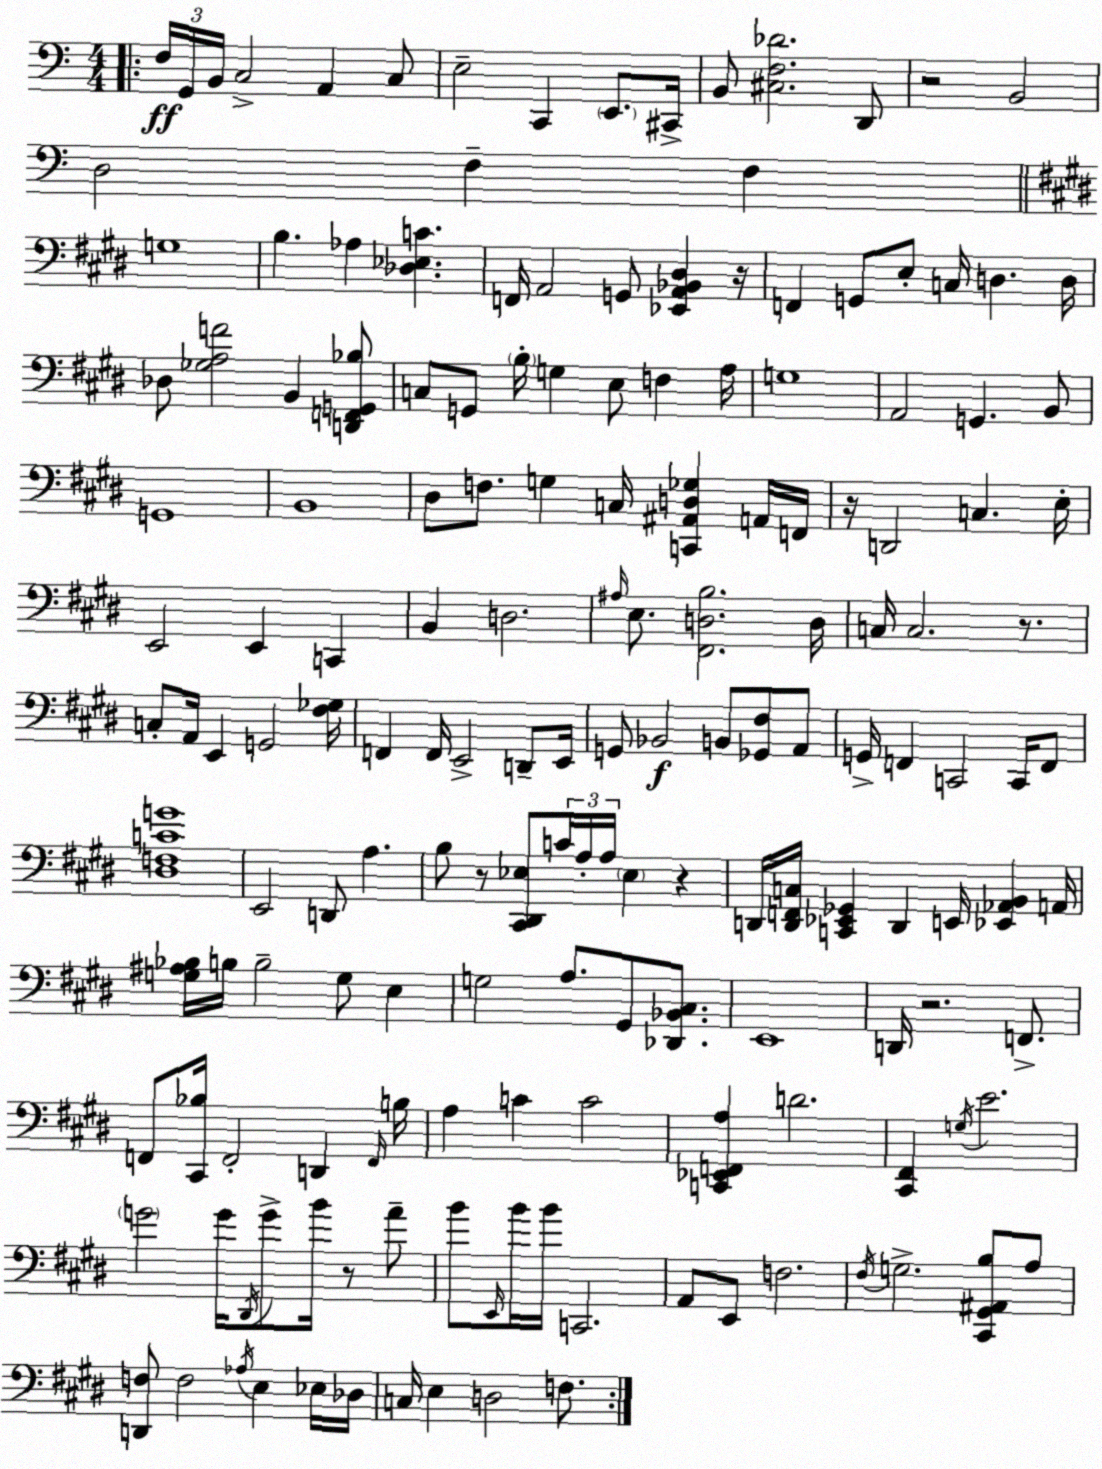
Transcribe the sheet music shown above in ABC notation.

X:1
T:
M:4/4
L:1/8
K:Am clef=bass
|: (3!ff!F,/2 G,,/2 B,,/2 !accent!C,4 A,,2 C, | !tenuto!E,4 C,,2 E,,3/2 !accent!^C,,/2 | B,, [^C,F,_D]6 =D,, | z4 B,,4 |
D,4 !tenuto!F,2 F,2 ||
K:E clef=bass
=G,8 | B,3 _A,2 [_D,_E,=C]3 | =F,,/2 A,,4 =G,, [_E,,A,,_B,,D,]2 z/2 | =F,,2 =G,, .E, =C,/2 =D,3 =D,/2 |
_D, [_G,A,=F]4 B,,2 [=D,,=F,,=G,,_B,] | =C, =G,, .B,/2 =G,2 E, =F,2 A,/2 | =G,8 | A,,4 =G,,3 B,, |
=G,,8 | B,,8 | D, =F,3/2 =G,2 =C,/2 [=C,,^A,,=D,_G,]2 =A,,/2 =F,,/2 | z/2 =D,,4 =C,3 .E,/2 |
E,,4 E,,2 =C,,2 | B,,2 =D,6 | {^A,/2} E,3/2 [F,,=D,B,]6 =D,/2 | =C,/2 =C,6 z3/2 |
.=C, A,,/2 E,,2 =G,,4 [F,_G,]/2 | =F,,2 =F,,/2 !accent!E,,4 !tenuto!=D,, E,,/2 | =G,, !f!_B,,4 =B,, [_G,,F,] A,, | !accent!=G,,/2 =F,,2 =C,,4 =C,,/2 =F,, |
[D,=F,=C=G]8 | E,,4 =D,, A,3 | B, z [C,,D,,_E,] (3=C/2 .A,/2 A,/2 _E,2 z2 | =D,,/2 [=D,,=F,,=C,]/2 [=C,,_E,,_G,,]2 =D,,2 =E,,/2 [_E,,_A,,B,,]2 =A,,/2 |
[=G,^A,_B,]/2 =B,/2 !tenuto!=B,4 =G, E,2 | =G,4 A,3/2 ^G,, [_D,,_B,,C,]3/2 | E,,8 | =D,,/2 z6 !accent!=F,,3/2 |
=F,, [C,,_B,]/2 .=F,,4 =D,,2 {=F,,/2} =B,/2 | A,2 =C2 =C4 | [=C,,_E,,=F,,A,]2 =D6 | [C,,F,,]2 {/=G,/2} E6 |
=G4 =G/2 {/D,,/2} !accent!=G B/2 z !tenuto!A | B {E,,/2} B/2 B/2 =C,,6 | A,, E,, =F,6 | {/F,/2} !accent!=G,6 [C,,^G,,^A,,B,] =A, |
[=D,,=F,] =F,4 {/_A,/2} E,2 _E,/2 _D,/2 | =C,/2 E,2 =D,4 =F,3/2 :|